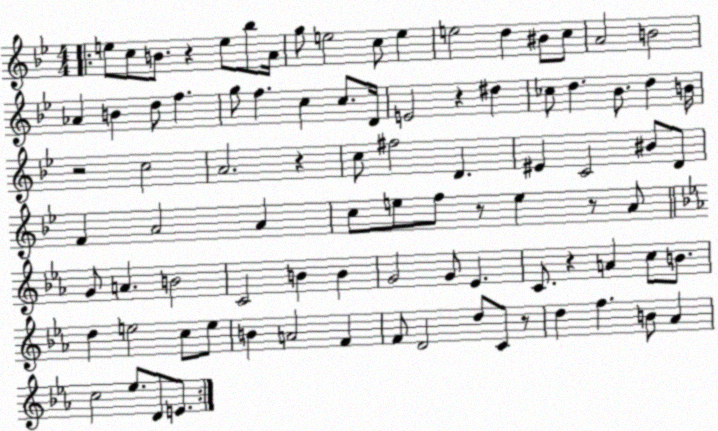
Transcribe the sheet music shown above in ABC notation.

X:1
T:
M:4/4
L:1/8
K:Bb
|: =e c =B3/2 z2 =e _b A/2 | g =e4 c =e2 | =e4 d2 ^B c | A4 =B4 |
_A2 =B2 d f3 | g f3 c2 c3/2 D/2 | =E4 z2 ^d2 | _c d3 B3/2 d2 =B/2 |
z4 c4 | A6 z2 | c ^f4 D3 | ^E2 C4 ^B D |
F2 A4 A2 | c =e f z =e2 z A ||
K:Eb
G =A3 =B4 | C4 =B2 =B2 | G4 G E3 | C3/2 z2 =A2 c =B3/2 |
d2 =e4 c =e | =B2 =A4 F2 | F D4 d C z | d2 f3 =B A2 |
c4 e3/2 D =E3/2 :|